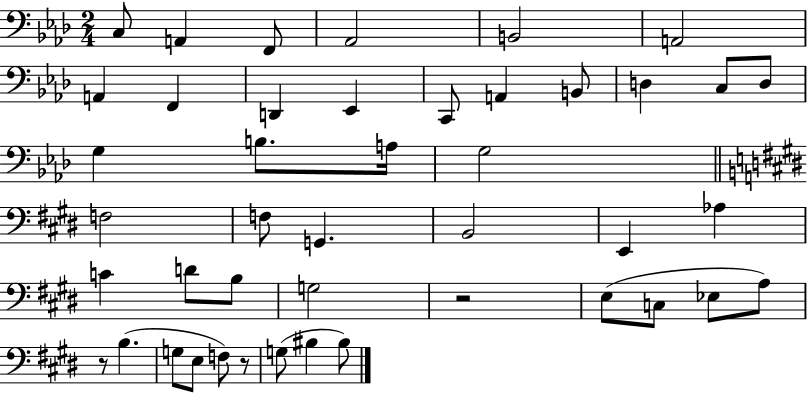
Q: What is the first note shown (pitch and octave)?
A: C3